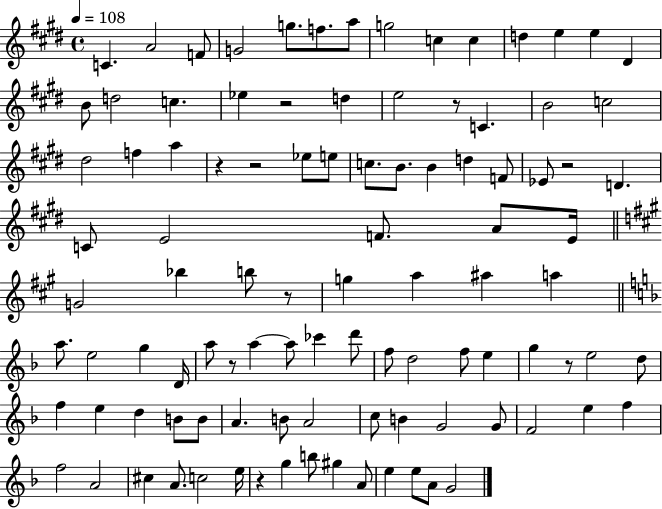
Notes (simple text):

C4/q. A4/h F4/e G4/h G5/e. F5/e. A5/e G5/h C5/q C5/q D5/q E5/q E5/q D#4/q B4/e D5/h C5/q. Eb5/q R/h D5/q E5/h R/e C4/q. B4/h C5/h D#5/h F5/q A5/q R/q R/h Eb5/e E5/e C5/e. B4/e. B4/q D5/q F4/e Eb4/e R/h D4/q. C4/e E4/h F4/e. A4/e E4/s G4/h Bb5/q B5/e R/e G5/q A5/q A#5/q A5/q A5/e. E5/h G5/q D4/s A5/e R/e A5/q A5/e Cb6/q D6/e F5/e D5/h F5/e E5/q G5/q R/e E5/h D5/e F5/q E5/q D5/q B4/e B4/e A4/q. B4/e A4/h C5/e B4/q G4/h G4/e F4/h E5/q F5/q F5/h A4/h C#5/q A4/e. C5/h E5/s R/q G5/q B5/e G#5/q A4/e E5/q E5/e A4/e G4/h